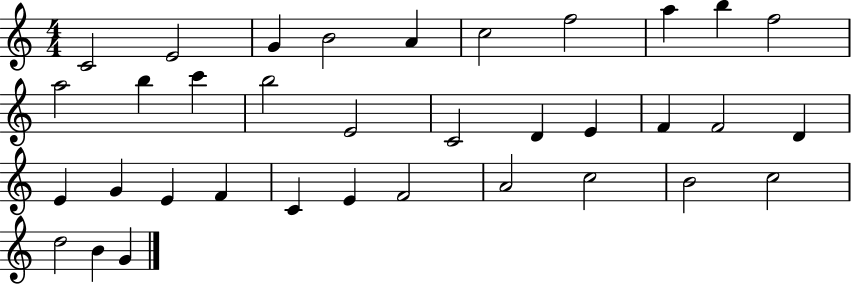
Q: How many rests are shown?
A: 0